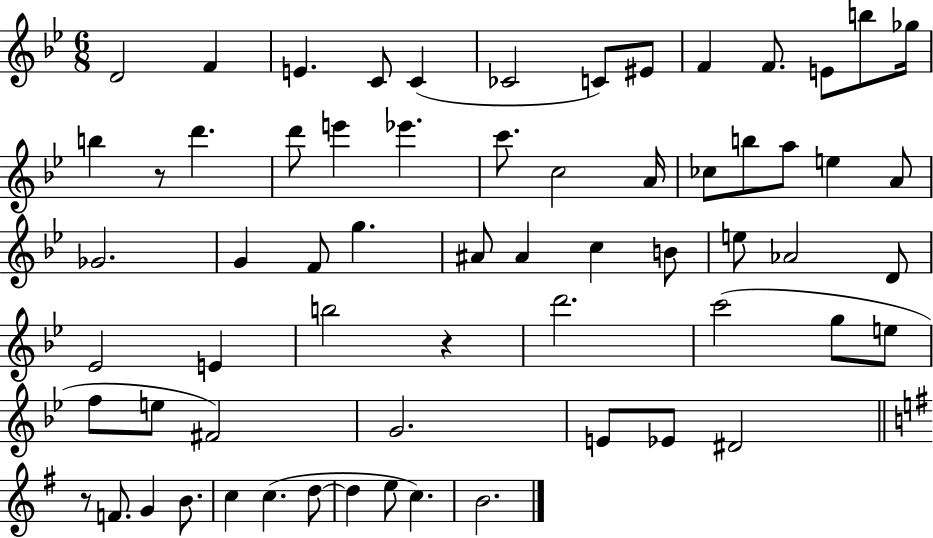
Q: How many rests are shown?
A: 3